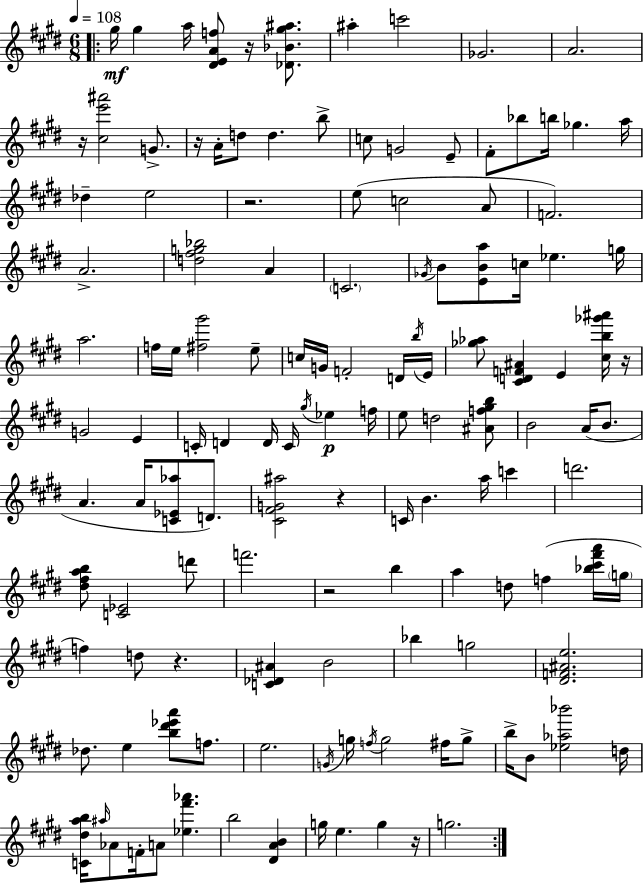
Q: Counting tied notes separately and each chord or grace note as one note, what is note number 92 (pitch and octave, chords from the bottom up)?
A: [C4,Db4,A#4]